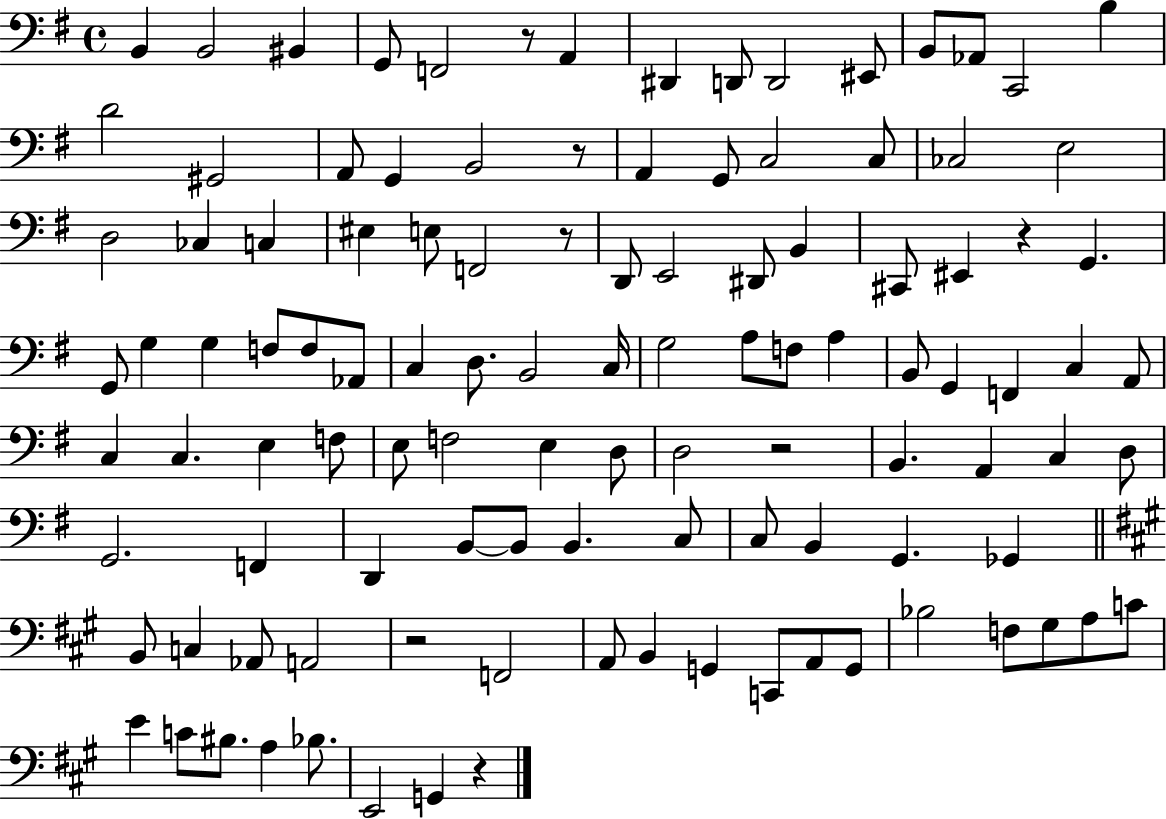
B2/q B2/h B#2/q G2/e F2/h R/e A2/q D#2/q D2/e D2/h E#2/e B2/e Ab2/e C2/h B3/q D4/h G#2/h A2/e G2/q B2/h R/e A2/q G2/e C3/h C3/e Cb3/h E3/h D3/h Cb3/q C3/q E#3/q E3/e F2/h R/e D2/e E2/h D#2/e B2/q C#2/e E#2/q R/q G2/q. G2/e G3/q G3/q F3/e F3/e Ab2/e C3/q D3/e. B2/h C3/s G3/h A3/e F3/e A3/q B2/e G2/q F2/q C3/q A2/e C3/q C3/q. E3/q F3/e E3/e F3/h E3/q D3/e D3/h R/h B2/q. A2/q C3/q D3/e G2/h. F2/q D2/q B2/e B2/e B2/q. C3/e C3/e B2/q G2/q. Gb2/q B2/e C3/q Ab2/e A2/h R/h F2/h A2/e B2/q G2/q C2/e A2/e G2/e Bb3/h F3/e G#3/e A3/e C4/e E4/q C4/e B#3/e. A3/q Bb3/e. E2/h G2/q R/q